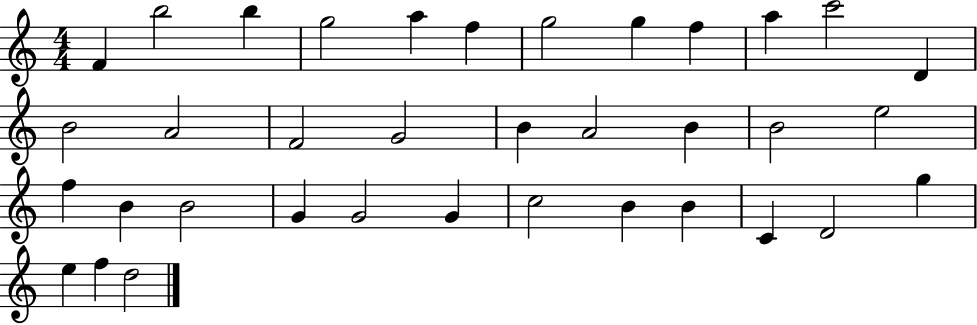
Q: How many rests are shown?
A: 0